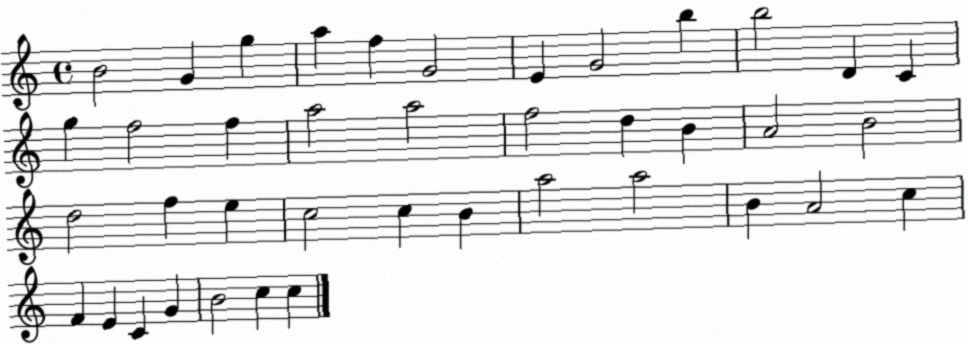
X:1
T:
M:C
L:1/8
K:C
B4 G2 g2 | a2 f2 G4 | E2 G4 b2 | b4 D2 C2 |
g2 f4 f2 | a4 a4 | f4 d2 B2 | A4 B4 |
d4 f2 e2 | c4 c2 B2 | a4 a4 | B2 A4 c2 |
F2 E2 C2 G2 | B4 c2 c2 |]